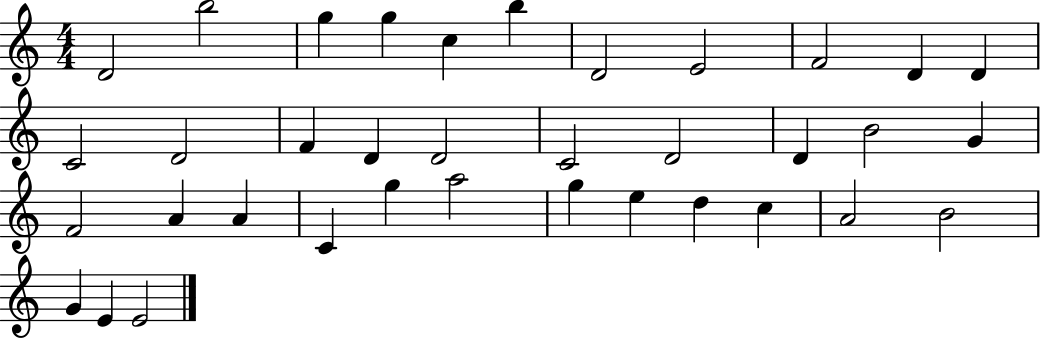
{
  \clef treble
  \numericTimeSignature
  \time 4/4
  \key c \major
  d'2 b''2 | g''4 g''4 c''4 b''4 | d'2 e'2 | f'2 d'4 d'4 | \break c'2 d'2 | f'4 d'4 d'2 | c'2 d'2 | d'4 b'2 g'4 | \break f'2 a'4 a'4 | c'4 g''4 a''2 | g''4 e''4 d''4 c''4 | a'2 b'2 | \break g'4 e'4 e'2 | \bar "|."
}